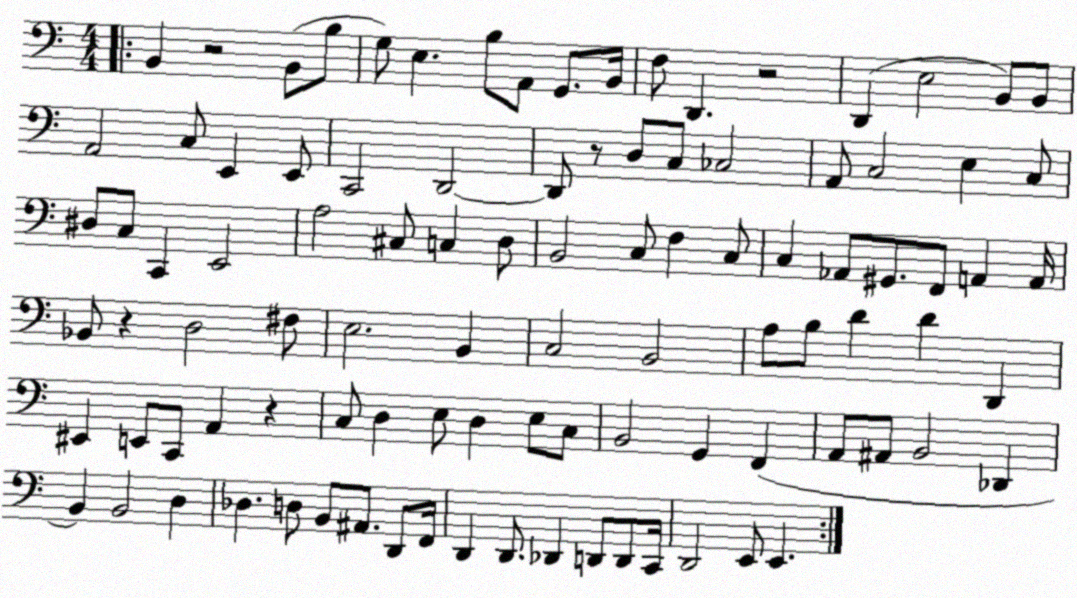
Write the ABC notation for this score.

X:1
T:
M:4/4
L:1/8
K:C clef=bass
|: B,,2 z4 (B,, B, | G,) E,3 B, A,, G,,3/2 B,,/2 | F, D,,3 z4 | (D,,2 E,4 B,,) B,, |
A,,4 C, E,,2 E,, | C,,4 D,,4- | D,, z D, C, _C,4 | A,, C,4 E,2 C, |
^D, C, C,,2 E,,4 | A,4 ^C, =C,2 D, | B,,4 C, F,2 C, | C,2 _A,, ^G,,3/2 F,, =A,,2 =A,,/2 |
_B,, z2 D,4 ^F, | E,6 B,,2 | C,4 B,,4 | A, B, D2 D2 D,,2 |
^E,,2 =E,, C,, A,,2 z2 | C, D,2 E, D,2 E, C, | B,,4 G,,2 (F,,2 | A,, ^A,, B,,4 _D,,2 |
B,,2) B,,4 D,2 | _D,3 =D, B,, ^A,,3/2 =D,, F,,/2 | D,,2 D,,3/2 _D,,2 =D,, =D,, C,,/2 | D,,4 E,, E,,3 :|